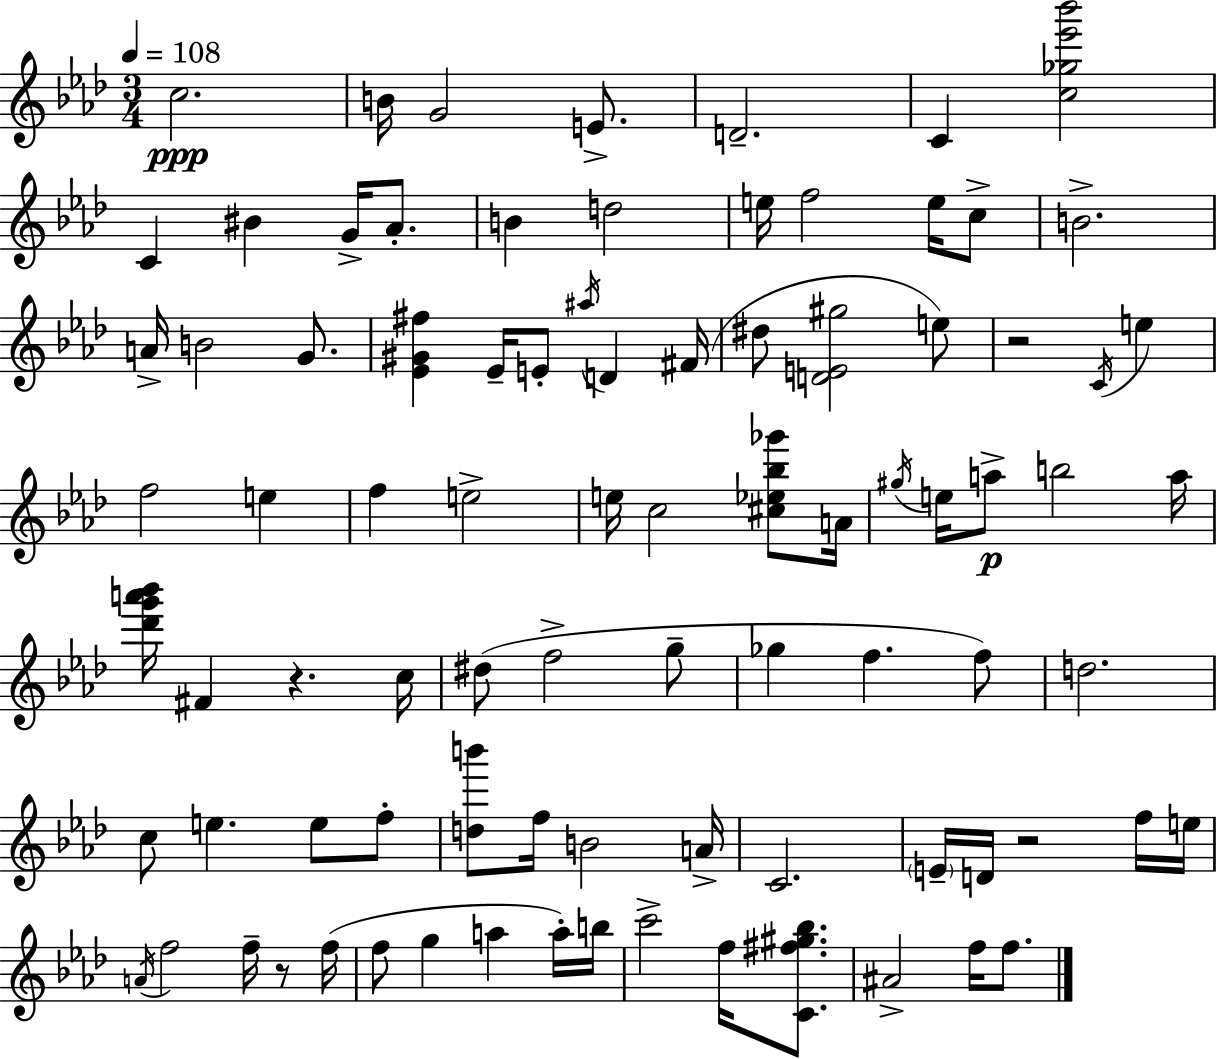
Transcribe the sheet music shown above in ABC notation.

X:1
T:
M:3/4
L:1/8
Q:1/4=108
K:Fm
!ppp!c6 | =B/2 G4 !accent!=E3/2 | !tenuto!=D6 | C2 [c_ge'b']4 |
C2 ^B2 !accent!G/2 .A3/2 | =B2 =d4 | =e/2 f4 =e/2 !accent!c | !accent!=B6 |
!accent!=A/2 =B4 G3/2 | [E^G^f]2 !tenuto!E/2 .=E {/^a/2} =D2 (^F/2 | ^d [=D=E^g]4 =e) | z4 {/C/2} =e2 |
f4 =e2 | f2 !accent!=e4 | =e/2 c4 [^c_eb_g'] =A/2 | {/^g/2} =e/2 !p!!accent!=a =b4 =a/2 |
[d'g'=a'b']/2 ^F2 z3 c/2 | (^d !accent!f4 !tenuto!g | _g2 f3 f) | =d6 |
c =e3 =e .f | [=d=b'] f/2 =B4 !accent!=A/2 | C6 | !tenuto!=E/2 =D/2 z4 f/2 =e/2 |
{/=A/2} f4 !tenuto!f/2 z (f/2 | f g2 =a2 .=a/2) =b/2 | !accent!c'4 f/2 [C^f^gb]3/2 | !accent!^A4 f/2 f3/2 |]